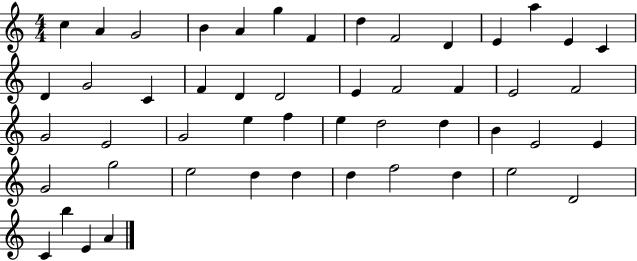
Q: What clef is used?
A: treble